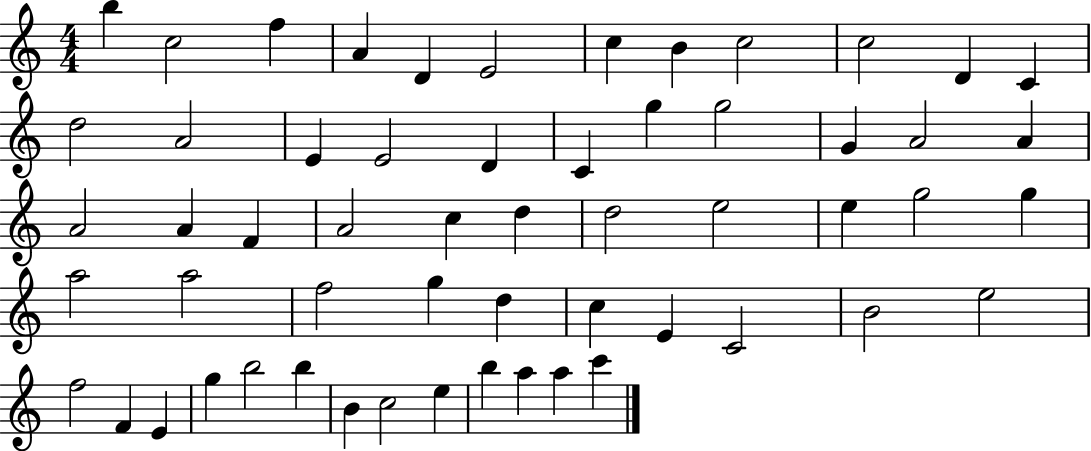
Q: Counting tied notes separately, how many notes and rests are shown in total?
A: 57